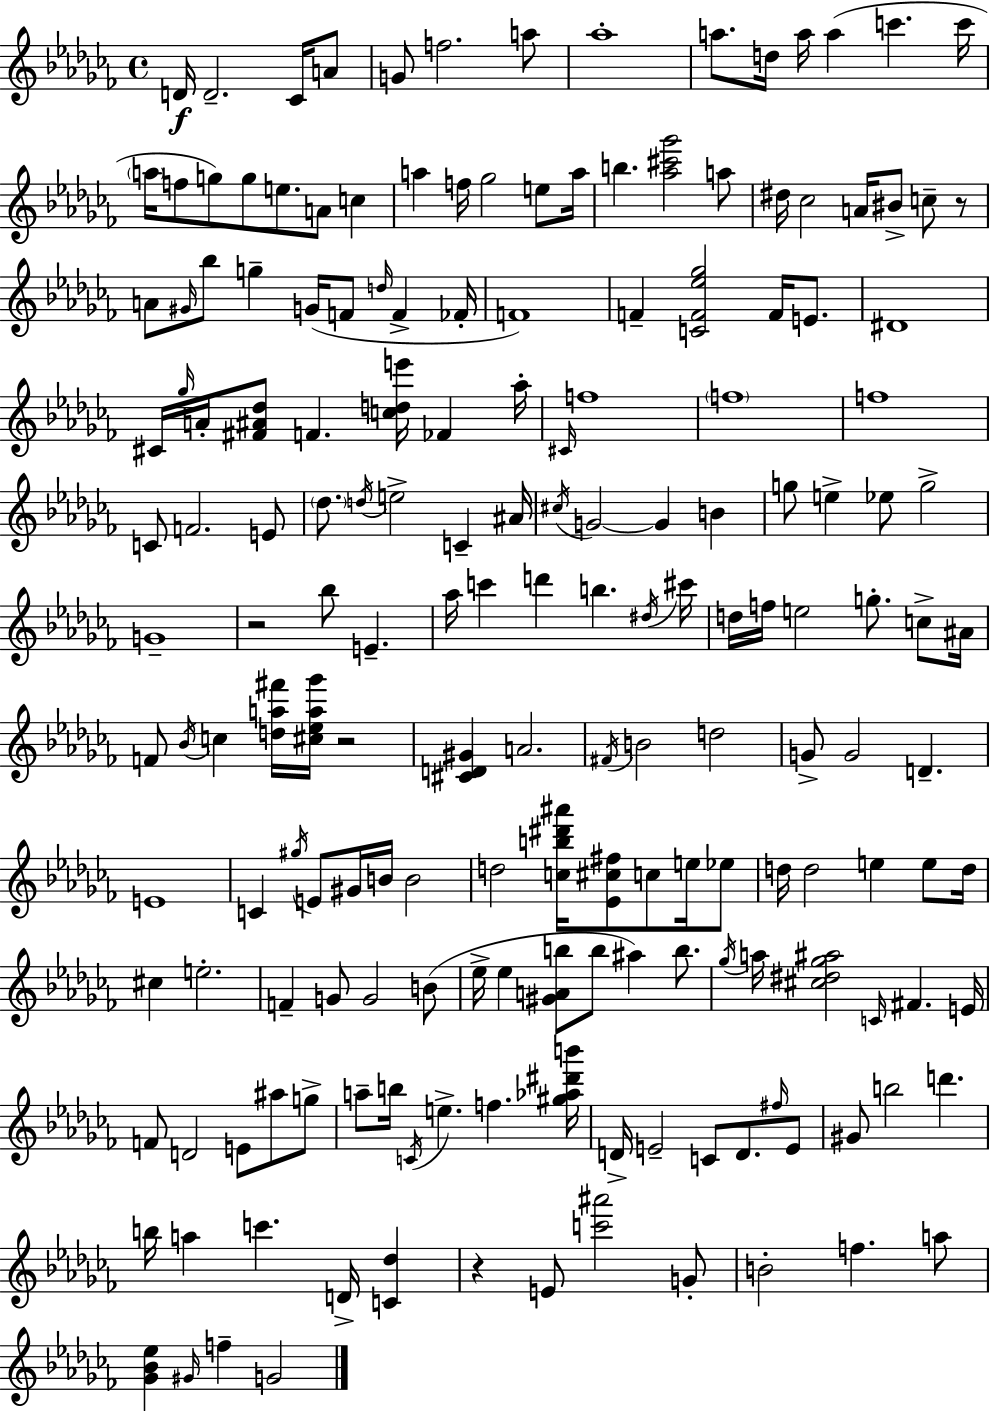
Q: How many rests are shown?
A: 4